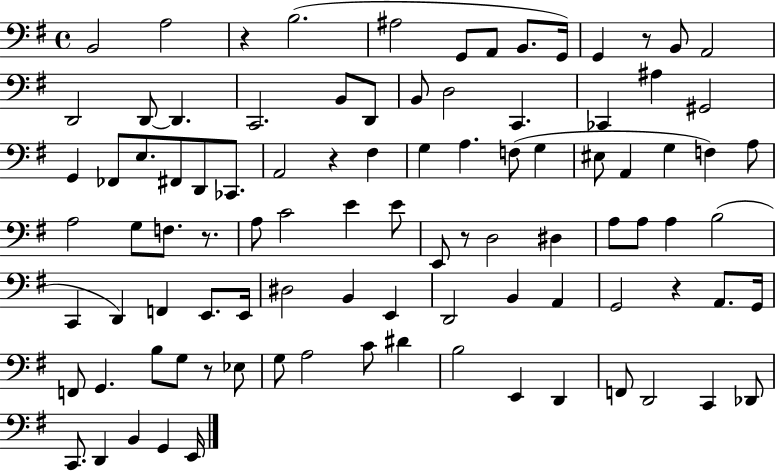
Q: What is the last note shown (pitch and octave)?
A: E2